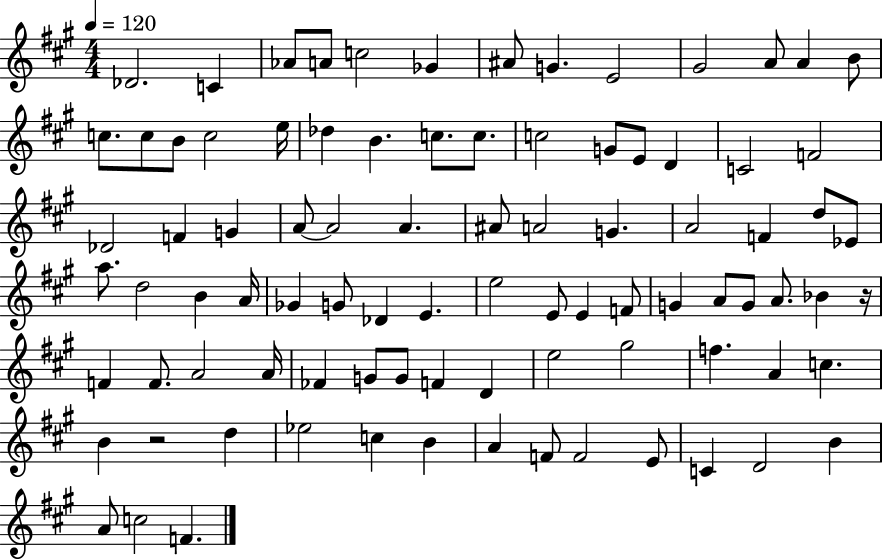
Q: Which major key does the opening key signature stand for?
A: A major